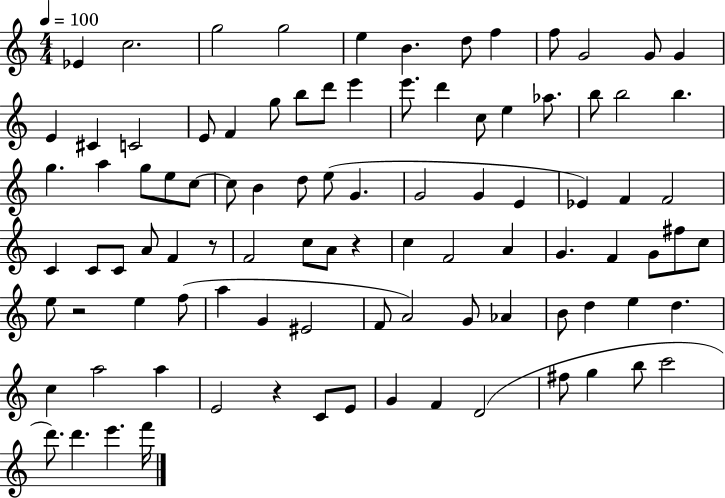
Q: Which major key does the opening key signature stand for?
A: C major